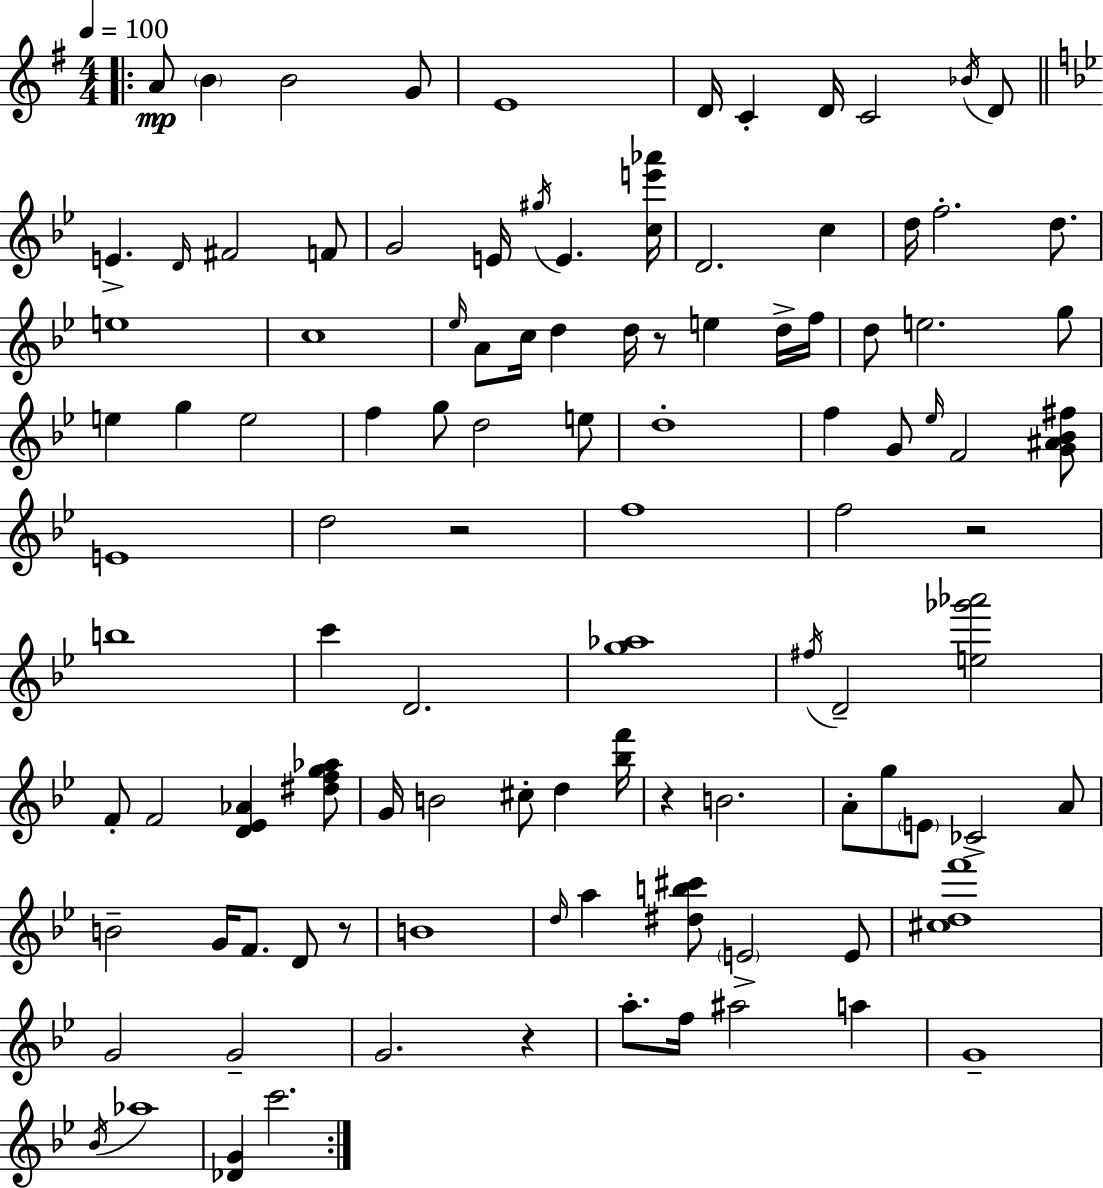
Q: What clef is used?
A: treble